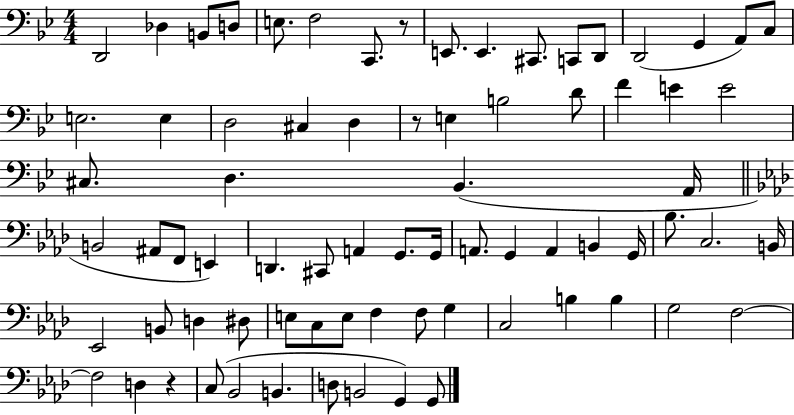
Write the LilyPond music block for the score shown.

{
  \clef bass
  \numericTimeSignature
  \time 4/4
  \key bes \major
  d,2 des4 b,8 d8 | e8. f2 c,8. r8 | e,8. e,4. cis,8. c,8 d,8 | d,2( g,4 a,8) c8 | \break e2. e4 | d2 cis4 d4 | r8 e4 b2 d'8 | f'4 e'4 e'2 | \break cis8. d4. bes,4.( a,16 | \bar "||" \break \key aes \major b,2 ais,8 f,8 e,4) | d,4. cis,8 a,4 g,8. g,16 | a,8. g,4 a,4 b,4 g,16 | bes8. c2. b,16 | \break ees,2 b,8 d4 dis8 | e8 c8 e8 f4 f8 g4 | c2 b4 b4 | g2 f2~ | \break f2 d4 r4 | c8( bes,2 b,4. | d8 b,2 g,4) g,8 | \bar "|."
}